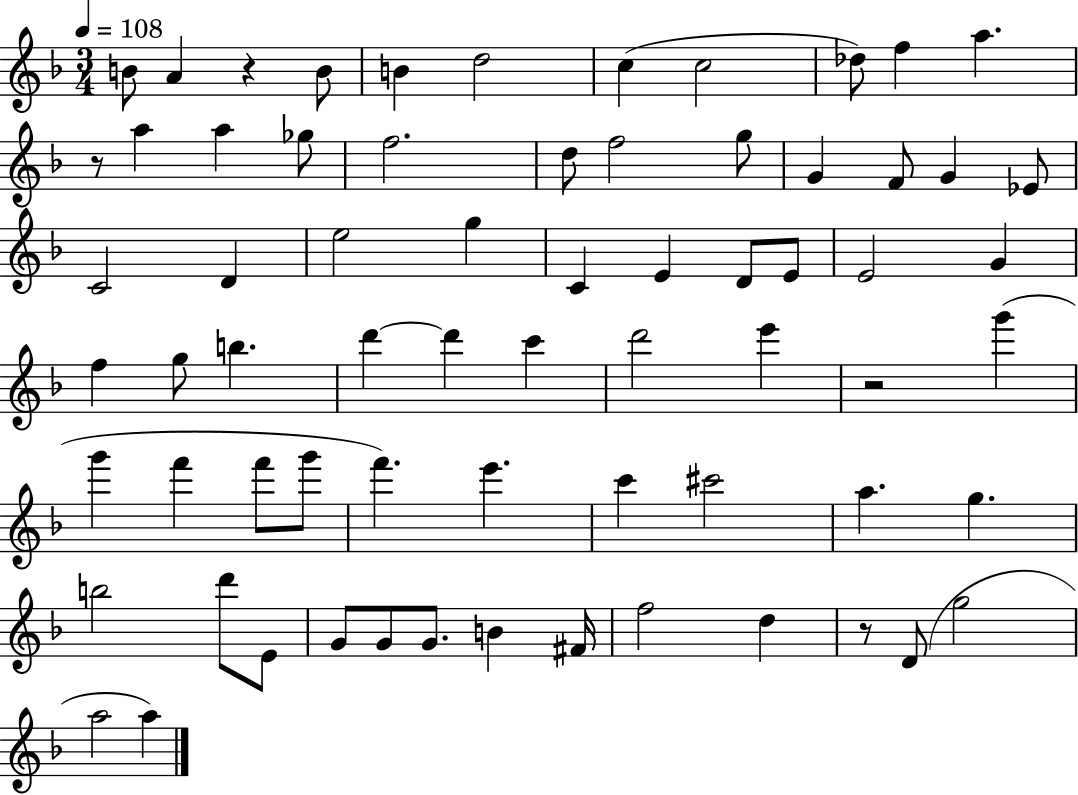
B4/e A4/q R/q B4/e B4/q D5/h C5/q C5/h Db5/e F5/q A5/q. R/e A5/q A5/q Gb5/e F5/h. D5/e F5/h G5/e G4/q F4/e G4/q Eb4/e C4/h D4/q E5/h G5/q C4/q E4/q D4/e E4/e E4/h G4/q F5/q G5/e B5/q. D6/q D6/q C6/q D6/h E6/q R/h G6/q G6/q F6/q F6/e G6/e F6/q. E6/q. C6/q C#6/h A5/q. G5/q. B5/h D6/e E4/e G4/e G4/e G4/e. B4/q F#4/s F5/h D5/q R/e D4/e G5/h A5/h A5/q